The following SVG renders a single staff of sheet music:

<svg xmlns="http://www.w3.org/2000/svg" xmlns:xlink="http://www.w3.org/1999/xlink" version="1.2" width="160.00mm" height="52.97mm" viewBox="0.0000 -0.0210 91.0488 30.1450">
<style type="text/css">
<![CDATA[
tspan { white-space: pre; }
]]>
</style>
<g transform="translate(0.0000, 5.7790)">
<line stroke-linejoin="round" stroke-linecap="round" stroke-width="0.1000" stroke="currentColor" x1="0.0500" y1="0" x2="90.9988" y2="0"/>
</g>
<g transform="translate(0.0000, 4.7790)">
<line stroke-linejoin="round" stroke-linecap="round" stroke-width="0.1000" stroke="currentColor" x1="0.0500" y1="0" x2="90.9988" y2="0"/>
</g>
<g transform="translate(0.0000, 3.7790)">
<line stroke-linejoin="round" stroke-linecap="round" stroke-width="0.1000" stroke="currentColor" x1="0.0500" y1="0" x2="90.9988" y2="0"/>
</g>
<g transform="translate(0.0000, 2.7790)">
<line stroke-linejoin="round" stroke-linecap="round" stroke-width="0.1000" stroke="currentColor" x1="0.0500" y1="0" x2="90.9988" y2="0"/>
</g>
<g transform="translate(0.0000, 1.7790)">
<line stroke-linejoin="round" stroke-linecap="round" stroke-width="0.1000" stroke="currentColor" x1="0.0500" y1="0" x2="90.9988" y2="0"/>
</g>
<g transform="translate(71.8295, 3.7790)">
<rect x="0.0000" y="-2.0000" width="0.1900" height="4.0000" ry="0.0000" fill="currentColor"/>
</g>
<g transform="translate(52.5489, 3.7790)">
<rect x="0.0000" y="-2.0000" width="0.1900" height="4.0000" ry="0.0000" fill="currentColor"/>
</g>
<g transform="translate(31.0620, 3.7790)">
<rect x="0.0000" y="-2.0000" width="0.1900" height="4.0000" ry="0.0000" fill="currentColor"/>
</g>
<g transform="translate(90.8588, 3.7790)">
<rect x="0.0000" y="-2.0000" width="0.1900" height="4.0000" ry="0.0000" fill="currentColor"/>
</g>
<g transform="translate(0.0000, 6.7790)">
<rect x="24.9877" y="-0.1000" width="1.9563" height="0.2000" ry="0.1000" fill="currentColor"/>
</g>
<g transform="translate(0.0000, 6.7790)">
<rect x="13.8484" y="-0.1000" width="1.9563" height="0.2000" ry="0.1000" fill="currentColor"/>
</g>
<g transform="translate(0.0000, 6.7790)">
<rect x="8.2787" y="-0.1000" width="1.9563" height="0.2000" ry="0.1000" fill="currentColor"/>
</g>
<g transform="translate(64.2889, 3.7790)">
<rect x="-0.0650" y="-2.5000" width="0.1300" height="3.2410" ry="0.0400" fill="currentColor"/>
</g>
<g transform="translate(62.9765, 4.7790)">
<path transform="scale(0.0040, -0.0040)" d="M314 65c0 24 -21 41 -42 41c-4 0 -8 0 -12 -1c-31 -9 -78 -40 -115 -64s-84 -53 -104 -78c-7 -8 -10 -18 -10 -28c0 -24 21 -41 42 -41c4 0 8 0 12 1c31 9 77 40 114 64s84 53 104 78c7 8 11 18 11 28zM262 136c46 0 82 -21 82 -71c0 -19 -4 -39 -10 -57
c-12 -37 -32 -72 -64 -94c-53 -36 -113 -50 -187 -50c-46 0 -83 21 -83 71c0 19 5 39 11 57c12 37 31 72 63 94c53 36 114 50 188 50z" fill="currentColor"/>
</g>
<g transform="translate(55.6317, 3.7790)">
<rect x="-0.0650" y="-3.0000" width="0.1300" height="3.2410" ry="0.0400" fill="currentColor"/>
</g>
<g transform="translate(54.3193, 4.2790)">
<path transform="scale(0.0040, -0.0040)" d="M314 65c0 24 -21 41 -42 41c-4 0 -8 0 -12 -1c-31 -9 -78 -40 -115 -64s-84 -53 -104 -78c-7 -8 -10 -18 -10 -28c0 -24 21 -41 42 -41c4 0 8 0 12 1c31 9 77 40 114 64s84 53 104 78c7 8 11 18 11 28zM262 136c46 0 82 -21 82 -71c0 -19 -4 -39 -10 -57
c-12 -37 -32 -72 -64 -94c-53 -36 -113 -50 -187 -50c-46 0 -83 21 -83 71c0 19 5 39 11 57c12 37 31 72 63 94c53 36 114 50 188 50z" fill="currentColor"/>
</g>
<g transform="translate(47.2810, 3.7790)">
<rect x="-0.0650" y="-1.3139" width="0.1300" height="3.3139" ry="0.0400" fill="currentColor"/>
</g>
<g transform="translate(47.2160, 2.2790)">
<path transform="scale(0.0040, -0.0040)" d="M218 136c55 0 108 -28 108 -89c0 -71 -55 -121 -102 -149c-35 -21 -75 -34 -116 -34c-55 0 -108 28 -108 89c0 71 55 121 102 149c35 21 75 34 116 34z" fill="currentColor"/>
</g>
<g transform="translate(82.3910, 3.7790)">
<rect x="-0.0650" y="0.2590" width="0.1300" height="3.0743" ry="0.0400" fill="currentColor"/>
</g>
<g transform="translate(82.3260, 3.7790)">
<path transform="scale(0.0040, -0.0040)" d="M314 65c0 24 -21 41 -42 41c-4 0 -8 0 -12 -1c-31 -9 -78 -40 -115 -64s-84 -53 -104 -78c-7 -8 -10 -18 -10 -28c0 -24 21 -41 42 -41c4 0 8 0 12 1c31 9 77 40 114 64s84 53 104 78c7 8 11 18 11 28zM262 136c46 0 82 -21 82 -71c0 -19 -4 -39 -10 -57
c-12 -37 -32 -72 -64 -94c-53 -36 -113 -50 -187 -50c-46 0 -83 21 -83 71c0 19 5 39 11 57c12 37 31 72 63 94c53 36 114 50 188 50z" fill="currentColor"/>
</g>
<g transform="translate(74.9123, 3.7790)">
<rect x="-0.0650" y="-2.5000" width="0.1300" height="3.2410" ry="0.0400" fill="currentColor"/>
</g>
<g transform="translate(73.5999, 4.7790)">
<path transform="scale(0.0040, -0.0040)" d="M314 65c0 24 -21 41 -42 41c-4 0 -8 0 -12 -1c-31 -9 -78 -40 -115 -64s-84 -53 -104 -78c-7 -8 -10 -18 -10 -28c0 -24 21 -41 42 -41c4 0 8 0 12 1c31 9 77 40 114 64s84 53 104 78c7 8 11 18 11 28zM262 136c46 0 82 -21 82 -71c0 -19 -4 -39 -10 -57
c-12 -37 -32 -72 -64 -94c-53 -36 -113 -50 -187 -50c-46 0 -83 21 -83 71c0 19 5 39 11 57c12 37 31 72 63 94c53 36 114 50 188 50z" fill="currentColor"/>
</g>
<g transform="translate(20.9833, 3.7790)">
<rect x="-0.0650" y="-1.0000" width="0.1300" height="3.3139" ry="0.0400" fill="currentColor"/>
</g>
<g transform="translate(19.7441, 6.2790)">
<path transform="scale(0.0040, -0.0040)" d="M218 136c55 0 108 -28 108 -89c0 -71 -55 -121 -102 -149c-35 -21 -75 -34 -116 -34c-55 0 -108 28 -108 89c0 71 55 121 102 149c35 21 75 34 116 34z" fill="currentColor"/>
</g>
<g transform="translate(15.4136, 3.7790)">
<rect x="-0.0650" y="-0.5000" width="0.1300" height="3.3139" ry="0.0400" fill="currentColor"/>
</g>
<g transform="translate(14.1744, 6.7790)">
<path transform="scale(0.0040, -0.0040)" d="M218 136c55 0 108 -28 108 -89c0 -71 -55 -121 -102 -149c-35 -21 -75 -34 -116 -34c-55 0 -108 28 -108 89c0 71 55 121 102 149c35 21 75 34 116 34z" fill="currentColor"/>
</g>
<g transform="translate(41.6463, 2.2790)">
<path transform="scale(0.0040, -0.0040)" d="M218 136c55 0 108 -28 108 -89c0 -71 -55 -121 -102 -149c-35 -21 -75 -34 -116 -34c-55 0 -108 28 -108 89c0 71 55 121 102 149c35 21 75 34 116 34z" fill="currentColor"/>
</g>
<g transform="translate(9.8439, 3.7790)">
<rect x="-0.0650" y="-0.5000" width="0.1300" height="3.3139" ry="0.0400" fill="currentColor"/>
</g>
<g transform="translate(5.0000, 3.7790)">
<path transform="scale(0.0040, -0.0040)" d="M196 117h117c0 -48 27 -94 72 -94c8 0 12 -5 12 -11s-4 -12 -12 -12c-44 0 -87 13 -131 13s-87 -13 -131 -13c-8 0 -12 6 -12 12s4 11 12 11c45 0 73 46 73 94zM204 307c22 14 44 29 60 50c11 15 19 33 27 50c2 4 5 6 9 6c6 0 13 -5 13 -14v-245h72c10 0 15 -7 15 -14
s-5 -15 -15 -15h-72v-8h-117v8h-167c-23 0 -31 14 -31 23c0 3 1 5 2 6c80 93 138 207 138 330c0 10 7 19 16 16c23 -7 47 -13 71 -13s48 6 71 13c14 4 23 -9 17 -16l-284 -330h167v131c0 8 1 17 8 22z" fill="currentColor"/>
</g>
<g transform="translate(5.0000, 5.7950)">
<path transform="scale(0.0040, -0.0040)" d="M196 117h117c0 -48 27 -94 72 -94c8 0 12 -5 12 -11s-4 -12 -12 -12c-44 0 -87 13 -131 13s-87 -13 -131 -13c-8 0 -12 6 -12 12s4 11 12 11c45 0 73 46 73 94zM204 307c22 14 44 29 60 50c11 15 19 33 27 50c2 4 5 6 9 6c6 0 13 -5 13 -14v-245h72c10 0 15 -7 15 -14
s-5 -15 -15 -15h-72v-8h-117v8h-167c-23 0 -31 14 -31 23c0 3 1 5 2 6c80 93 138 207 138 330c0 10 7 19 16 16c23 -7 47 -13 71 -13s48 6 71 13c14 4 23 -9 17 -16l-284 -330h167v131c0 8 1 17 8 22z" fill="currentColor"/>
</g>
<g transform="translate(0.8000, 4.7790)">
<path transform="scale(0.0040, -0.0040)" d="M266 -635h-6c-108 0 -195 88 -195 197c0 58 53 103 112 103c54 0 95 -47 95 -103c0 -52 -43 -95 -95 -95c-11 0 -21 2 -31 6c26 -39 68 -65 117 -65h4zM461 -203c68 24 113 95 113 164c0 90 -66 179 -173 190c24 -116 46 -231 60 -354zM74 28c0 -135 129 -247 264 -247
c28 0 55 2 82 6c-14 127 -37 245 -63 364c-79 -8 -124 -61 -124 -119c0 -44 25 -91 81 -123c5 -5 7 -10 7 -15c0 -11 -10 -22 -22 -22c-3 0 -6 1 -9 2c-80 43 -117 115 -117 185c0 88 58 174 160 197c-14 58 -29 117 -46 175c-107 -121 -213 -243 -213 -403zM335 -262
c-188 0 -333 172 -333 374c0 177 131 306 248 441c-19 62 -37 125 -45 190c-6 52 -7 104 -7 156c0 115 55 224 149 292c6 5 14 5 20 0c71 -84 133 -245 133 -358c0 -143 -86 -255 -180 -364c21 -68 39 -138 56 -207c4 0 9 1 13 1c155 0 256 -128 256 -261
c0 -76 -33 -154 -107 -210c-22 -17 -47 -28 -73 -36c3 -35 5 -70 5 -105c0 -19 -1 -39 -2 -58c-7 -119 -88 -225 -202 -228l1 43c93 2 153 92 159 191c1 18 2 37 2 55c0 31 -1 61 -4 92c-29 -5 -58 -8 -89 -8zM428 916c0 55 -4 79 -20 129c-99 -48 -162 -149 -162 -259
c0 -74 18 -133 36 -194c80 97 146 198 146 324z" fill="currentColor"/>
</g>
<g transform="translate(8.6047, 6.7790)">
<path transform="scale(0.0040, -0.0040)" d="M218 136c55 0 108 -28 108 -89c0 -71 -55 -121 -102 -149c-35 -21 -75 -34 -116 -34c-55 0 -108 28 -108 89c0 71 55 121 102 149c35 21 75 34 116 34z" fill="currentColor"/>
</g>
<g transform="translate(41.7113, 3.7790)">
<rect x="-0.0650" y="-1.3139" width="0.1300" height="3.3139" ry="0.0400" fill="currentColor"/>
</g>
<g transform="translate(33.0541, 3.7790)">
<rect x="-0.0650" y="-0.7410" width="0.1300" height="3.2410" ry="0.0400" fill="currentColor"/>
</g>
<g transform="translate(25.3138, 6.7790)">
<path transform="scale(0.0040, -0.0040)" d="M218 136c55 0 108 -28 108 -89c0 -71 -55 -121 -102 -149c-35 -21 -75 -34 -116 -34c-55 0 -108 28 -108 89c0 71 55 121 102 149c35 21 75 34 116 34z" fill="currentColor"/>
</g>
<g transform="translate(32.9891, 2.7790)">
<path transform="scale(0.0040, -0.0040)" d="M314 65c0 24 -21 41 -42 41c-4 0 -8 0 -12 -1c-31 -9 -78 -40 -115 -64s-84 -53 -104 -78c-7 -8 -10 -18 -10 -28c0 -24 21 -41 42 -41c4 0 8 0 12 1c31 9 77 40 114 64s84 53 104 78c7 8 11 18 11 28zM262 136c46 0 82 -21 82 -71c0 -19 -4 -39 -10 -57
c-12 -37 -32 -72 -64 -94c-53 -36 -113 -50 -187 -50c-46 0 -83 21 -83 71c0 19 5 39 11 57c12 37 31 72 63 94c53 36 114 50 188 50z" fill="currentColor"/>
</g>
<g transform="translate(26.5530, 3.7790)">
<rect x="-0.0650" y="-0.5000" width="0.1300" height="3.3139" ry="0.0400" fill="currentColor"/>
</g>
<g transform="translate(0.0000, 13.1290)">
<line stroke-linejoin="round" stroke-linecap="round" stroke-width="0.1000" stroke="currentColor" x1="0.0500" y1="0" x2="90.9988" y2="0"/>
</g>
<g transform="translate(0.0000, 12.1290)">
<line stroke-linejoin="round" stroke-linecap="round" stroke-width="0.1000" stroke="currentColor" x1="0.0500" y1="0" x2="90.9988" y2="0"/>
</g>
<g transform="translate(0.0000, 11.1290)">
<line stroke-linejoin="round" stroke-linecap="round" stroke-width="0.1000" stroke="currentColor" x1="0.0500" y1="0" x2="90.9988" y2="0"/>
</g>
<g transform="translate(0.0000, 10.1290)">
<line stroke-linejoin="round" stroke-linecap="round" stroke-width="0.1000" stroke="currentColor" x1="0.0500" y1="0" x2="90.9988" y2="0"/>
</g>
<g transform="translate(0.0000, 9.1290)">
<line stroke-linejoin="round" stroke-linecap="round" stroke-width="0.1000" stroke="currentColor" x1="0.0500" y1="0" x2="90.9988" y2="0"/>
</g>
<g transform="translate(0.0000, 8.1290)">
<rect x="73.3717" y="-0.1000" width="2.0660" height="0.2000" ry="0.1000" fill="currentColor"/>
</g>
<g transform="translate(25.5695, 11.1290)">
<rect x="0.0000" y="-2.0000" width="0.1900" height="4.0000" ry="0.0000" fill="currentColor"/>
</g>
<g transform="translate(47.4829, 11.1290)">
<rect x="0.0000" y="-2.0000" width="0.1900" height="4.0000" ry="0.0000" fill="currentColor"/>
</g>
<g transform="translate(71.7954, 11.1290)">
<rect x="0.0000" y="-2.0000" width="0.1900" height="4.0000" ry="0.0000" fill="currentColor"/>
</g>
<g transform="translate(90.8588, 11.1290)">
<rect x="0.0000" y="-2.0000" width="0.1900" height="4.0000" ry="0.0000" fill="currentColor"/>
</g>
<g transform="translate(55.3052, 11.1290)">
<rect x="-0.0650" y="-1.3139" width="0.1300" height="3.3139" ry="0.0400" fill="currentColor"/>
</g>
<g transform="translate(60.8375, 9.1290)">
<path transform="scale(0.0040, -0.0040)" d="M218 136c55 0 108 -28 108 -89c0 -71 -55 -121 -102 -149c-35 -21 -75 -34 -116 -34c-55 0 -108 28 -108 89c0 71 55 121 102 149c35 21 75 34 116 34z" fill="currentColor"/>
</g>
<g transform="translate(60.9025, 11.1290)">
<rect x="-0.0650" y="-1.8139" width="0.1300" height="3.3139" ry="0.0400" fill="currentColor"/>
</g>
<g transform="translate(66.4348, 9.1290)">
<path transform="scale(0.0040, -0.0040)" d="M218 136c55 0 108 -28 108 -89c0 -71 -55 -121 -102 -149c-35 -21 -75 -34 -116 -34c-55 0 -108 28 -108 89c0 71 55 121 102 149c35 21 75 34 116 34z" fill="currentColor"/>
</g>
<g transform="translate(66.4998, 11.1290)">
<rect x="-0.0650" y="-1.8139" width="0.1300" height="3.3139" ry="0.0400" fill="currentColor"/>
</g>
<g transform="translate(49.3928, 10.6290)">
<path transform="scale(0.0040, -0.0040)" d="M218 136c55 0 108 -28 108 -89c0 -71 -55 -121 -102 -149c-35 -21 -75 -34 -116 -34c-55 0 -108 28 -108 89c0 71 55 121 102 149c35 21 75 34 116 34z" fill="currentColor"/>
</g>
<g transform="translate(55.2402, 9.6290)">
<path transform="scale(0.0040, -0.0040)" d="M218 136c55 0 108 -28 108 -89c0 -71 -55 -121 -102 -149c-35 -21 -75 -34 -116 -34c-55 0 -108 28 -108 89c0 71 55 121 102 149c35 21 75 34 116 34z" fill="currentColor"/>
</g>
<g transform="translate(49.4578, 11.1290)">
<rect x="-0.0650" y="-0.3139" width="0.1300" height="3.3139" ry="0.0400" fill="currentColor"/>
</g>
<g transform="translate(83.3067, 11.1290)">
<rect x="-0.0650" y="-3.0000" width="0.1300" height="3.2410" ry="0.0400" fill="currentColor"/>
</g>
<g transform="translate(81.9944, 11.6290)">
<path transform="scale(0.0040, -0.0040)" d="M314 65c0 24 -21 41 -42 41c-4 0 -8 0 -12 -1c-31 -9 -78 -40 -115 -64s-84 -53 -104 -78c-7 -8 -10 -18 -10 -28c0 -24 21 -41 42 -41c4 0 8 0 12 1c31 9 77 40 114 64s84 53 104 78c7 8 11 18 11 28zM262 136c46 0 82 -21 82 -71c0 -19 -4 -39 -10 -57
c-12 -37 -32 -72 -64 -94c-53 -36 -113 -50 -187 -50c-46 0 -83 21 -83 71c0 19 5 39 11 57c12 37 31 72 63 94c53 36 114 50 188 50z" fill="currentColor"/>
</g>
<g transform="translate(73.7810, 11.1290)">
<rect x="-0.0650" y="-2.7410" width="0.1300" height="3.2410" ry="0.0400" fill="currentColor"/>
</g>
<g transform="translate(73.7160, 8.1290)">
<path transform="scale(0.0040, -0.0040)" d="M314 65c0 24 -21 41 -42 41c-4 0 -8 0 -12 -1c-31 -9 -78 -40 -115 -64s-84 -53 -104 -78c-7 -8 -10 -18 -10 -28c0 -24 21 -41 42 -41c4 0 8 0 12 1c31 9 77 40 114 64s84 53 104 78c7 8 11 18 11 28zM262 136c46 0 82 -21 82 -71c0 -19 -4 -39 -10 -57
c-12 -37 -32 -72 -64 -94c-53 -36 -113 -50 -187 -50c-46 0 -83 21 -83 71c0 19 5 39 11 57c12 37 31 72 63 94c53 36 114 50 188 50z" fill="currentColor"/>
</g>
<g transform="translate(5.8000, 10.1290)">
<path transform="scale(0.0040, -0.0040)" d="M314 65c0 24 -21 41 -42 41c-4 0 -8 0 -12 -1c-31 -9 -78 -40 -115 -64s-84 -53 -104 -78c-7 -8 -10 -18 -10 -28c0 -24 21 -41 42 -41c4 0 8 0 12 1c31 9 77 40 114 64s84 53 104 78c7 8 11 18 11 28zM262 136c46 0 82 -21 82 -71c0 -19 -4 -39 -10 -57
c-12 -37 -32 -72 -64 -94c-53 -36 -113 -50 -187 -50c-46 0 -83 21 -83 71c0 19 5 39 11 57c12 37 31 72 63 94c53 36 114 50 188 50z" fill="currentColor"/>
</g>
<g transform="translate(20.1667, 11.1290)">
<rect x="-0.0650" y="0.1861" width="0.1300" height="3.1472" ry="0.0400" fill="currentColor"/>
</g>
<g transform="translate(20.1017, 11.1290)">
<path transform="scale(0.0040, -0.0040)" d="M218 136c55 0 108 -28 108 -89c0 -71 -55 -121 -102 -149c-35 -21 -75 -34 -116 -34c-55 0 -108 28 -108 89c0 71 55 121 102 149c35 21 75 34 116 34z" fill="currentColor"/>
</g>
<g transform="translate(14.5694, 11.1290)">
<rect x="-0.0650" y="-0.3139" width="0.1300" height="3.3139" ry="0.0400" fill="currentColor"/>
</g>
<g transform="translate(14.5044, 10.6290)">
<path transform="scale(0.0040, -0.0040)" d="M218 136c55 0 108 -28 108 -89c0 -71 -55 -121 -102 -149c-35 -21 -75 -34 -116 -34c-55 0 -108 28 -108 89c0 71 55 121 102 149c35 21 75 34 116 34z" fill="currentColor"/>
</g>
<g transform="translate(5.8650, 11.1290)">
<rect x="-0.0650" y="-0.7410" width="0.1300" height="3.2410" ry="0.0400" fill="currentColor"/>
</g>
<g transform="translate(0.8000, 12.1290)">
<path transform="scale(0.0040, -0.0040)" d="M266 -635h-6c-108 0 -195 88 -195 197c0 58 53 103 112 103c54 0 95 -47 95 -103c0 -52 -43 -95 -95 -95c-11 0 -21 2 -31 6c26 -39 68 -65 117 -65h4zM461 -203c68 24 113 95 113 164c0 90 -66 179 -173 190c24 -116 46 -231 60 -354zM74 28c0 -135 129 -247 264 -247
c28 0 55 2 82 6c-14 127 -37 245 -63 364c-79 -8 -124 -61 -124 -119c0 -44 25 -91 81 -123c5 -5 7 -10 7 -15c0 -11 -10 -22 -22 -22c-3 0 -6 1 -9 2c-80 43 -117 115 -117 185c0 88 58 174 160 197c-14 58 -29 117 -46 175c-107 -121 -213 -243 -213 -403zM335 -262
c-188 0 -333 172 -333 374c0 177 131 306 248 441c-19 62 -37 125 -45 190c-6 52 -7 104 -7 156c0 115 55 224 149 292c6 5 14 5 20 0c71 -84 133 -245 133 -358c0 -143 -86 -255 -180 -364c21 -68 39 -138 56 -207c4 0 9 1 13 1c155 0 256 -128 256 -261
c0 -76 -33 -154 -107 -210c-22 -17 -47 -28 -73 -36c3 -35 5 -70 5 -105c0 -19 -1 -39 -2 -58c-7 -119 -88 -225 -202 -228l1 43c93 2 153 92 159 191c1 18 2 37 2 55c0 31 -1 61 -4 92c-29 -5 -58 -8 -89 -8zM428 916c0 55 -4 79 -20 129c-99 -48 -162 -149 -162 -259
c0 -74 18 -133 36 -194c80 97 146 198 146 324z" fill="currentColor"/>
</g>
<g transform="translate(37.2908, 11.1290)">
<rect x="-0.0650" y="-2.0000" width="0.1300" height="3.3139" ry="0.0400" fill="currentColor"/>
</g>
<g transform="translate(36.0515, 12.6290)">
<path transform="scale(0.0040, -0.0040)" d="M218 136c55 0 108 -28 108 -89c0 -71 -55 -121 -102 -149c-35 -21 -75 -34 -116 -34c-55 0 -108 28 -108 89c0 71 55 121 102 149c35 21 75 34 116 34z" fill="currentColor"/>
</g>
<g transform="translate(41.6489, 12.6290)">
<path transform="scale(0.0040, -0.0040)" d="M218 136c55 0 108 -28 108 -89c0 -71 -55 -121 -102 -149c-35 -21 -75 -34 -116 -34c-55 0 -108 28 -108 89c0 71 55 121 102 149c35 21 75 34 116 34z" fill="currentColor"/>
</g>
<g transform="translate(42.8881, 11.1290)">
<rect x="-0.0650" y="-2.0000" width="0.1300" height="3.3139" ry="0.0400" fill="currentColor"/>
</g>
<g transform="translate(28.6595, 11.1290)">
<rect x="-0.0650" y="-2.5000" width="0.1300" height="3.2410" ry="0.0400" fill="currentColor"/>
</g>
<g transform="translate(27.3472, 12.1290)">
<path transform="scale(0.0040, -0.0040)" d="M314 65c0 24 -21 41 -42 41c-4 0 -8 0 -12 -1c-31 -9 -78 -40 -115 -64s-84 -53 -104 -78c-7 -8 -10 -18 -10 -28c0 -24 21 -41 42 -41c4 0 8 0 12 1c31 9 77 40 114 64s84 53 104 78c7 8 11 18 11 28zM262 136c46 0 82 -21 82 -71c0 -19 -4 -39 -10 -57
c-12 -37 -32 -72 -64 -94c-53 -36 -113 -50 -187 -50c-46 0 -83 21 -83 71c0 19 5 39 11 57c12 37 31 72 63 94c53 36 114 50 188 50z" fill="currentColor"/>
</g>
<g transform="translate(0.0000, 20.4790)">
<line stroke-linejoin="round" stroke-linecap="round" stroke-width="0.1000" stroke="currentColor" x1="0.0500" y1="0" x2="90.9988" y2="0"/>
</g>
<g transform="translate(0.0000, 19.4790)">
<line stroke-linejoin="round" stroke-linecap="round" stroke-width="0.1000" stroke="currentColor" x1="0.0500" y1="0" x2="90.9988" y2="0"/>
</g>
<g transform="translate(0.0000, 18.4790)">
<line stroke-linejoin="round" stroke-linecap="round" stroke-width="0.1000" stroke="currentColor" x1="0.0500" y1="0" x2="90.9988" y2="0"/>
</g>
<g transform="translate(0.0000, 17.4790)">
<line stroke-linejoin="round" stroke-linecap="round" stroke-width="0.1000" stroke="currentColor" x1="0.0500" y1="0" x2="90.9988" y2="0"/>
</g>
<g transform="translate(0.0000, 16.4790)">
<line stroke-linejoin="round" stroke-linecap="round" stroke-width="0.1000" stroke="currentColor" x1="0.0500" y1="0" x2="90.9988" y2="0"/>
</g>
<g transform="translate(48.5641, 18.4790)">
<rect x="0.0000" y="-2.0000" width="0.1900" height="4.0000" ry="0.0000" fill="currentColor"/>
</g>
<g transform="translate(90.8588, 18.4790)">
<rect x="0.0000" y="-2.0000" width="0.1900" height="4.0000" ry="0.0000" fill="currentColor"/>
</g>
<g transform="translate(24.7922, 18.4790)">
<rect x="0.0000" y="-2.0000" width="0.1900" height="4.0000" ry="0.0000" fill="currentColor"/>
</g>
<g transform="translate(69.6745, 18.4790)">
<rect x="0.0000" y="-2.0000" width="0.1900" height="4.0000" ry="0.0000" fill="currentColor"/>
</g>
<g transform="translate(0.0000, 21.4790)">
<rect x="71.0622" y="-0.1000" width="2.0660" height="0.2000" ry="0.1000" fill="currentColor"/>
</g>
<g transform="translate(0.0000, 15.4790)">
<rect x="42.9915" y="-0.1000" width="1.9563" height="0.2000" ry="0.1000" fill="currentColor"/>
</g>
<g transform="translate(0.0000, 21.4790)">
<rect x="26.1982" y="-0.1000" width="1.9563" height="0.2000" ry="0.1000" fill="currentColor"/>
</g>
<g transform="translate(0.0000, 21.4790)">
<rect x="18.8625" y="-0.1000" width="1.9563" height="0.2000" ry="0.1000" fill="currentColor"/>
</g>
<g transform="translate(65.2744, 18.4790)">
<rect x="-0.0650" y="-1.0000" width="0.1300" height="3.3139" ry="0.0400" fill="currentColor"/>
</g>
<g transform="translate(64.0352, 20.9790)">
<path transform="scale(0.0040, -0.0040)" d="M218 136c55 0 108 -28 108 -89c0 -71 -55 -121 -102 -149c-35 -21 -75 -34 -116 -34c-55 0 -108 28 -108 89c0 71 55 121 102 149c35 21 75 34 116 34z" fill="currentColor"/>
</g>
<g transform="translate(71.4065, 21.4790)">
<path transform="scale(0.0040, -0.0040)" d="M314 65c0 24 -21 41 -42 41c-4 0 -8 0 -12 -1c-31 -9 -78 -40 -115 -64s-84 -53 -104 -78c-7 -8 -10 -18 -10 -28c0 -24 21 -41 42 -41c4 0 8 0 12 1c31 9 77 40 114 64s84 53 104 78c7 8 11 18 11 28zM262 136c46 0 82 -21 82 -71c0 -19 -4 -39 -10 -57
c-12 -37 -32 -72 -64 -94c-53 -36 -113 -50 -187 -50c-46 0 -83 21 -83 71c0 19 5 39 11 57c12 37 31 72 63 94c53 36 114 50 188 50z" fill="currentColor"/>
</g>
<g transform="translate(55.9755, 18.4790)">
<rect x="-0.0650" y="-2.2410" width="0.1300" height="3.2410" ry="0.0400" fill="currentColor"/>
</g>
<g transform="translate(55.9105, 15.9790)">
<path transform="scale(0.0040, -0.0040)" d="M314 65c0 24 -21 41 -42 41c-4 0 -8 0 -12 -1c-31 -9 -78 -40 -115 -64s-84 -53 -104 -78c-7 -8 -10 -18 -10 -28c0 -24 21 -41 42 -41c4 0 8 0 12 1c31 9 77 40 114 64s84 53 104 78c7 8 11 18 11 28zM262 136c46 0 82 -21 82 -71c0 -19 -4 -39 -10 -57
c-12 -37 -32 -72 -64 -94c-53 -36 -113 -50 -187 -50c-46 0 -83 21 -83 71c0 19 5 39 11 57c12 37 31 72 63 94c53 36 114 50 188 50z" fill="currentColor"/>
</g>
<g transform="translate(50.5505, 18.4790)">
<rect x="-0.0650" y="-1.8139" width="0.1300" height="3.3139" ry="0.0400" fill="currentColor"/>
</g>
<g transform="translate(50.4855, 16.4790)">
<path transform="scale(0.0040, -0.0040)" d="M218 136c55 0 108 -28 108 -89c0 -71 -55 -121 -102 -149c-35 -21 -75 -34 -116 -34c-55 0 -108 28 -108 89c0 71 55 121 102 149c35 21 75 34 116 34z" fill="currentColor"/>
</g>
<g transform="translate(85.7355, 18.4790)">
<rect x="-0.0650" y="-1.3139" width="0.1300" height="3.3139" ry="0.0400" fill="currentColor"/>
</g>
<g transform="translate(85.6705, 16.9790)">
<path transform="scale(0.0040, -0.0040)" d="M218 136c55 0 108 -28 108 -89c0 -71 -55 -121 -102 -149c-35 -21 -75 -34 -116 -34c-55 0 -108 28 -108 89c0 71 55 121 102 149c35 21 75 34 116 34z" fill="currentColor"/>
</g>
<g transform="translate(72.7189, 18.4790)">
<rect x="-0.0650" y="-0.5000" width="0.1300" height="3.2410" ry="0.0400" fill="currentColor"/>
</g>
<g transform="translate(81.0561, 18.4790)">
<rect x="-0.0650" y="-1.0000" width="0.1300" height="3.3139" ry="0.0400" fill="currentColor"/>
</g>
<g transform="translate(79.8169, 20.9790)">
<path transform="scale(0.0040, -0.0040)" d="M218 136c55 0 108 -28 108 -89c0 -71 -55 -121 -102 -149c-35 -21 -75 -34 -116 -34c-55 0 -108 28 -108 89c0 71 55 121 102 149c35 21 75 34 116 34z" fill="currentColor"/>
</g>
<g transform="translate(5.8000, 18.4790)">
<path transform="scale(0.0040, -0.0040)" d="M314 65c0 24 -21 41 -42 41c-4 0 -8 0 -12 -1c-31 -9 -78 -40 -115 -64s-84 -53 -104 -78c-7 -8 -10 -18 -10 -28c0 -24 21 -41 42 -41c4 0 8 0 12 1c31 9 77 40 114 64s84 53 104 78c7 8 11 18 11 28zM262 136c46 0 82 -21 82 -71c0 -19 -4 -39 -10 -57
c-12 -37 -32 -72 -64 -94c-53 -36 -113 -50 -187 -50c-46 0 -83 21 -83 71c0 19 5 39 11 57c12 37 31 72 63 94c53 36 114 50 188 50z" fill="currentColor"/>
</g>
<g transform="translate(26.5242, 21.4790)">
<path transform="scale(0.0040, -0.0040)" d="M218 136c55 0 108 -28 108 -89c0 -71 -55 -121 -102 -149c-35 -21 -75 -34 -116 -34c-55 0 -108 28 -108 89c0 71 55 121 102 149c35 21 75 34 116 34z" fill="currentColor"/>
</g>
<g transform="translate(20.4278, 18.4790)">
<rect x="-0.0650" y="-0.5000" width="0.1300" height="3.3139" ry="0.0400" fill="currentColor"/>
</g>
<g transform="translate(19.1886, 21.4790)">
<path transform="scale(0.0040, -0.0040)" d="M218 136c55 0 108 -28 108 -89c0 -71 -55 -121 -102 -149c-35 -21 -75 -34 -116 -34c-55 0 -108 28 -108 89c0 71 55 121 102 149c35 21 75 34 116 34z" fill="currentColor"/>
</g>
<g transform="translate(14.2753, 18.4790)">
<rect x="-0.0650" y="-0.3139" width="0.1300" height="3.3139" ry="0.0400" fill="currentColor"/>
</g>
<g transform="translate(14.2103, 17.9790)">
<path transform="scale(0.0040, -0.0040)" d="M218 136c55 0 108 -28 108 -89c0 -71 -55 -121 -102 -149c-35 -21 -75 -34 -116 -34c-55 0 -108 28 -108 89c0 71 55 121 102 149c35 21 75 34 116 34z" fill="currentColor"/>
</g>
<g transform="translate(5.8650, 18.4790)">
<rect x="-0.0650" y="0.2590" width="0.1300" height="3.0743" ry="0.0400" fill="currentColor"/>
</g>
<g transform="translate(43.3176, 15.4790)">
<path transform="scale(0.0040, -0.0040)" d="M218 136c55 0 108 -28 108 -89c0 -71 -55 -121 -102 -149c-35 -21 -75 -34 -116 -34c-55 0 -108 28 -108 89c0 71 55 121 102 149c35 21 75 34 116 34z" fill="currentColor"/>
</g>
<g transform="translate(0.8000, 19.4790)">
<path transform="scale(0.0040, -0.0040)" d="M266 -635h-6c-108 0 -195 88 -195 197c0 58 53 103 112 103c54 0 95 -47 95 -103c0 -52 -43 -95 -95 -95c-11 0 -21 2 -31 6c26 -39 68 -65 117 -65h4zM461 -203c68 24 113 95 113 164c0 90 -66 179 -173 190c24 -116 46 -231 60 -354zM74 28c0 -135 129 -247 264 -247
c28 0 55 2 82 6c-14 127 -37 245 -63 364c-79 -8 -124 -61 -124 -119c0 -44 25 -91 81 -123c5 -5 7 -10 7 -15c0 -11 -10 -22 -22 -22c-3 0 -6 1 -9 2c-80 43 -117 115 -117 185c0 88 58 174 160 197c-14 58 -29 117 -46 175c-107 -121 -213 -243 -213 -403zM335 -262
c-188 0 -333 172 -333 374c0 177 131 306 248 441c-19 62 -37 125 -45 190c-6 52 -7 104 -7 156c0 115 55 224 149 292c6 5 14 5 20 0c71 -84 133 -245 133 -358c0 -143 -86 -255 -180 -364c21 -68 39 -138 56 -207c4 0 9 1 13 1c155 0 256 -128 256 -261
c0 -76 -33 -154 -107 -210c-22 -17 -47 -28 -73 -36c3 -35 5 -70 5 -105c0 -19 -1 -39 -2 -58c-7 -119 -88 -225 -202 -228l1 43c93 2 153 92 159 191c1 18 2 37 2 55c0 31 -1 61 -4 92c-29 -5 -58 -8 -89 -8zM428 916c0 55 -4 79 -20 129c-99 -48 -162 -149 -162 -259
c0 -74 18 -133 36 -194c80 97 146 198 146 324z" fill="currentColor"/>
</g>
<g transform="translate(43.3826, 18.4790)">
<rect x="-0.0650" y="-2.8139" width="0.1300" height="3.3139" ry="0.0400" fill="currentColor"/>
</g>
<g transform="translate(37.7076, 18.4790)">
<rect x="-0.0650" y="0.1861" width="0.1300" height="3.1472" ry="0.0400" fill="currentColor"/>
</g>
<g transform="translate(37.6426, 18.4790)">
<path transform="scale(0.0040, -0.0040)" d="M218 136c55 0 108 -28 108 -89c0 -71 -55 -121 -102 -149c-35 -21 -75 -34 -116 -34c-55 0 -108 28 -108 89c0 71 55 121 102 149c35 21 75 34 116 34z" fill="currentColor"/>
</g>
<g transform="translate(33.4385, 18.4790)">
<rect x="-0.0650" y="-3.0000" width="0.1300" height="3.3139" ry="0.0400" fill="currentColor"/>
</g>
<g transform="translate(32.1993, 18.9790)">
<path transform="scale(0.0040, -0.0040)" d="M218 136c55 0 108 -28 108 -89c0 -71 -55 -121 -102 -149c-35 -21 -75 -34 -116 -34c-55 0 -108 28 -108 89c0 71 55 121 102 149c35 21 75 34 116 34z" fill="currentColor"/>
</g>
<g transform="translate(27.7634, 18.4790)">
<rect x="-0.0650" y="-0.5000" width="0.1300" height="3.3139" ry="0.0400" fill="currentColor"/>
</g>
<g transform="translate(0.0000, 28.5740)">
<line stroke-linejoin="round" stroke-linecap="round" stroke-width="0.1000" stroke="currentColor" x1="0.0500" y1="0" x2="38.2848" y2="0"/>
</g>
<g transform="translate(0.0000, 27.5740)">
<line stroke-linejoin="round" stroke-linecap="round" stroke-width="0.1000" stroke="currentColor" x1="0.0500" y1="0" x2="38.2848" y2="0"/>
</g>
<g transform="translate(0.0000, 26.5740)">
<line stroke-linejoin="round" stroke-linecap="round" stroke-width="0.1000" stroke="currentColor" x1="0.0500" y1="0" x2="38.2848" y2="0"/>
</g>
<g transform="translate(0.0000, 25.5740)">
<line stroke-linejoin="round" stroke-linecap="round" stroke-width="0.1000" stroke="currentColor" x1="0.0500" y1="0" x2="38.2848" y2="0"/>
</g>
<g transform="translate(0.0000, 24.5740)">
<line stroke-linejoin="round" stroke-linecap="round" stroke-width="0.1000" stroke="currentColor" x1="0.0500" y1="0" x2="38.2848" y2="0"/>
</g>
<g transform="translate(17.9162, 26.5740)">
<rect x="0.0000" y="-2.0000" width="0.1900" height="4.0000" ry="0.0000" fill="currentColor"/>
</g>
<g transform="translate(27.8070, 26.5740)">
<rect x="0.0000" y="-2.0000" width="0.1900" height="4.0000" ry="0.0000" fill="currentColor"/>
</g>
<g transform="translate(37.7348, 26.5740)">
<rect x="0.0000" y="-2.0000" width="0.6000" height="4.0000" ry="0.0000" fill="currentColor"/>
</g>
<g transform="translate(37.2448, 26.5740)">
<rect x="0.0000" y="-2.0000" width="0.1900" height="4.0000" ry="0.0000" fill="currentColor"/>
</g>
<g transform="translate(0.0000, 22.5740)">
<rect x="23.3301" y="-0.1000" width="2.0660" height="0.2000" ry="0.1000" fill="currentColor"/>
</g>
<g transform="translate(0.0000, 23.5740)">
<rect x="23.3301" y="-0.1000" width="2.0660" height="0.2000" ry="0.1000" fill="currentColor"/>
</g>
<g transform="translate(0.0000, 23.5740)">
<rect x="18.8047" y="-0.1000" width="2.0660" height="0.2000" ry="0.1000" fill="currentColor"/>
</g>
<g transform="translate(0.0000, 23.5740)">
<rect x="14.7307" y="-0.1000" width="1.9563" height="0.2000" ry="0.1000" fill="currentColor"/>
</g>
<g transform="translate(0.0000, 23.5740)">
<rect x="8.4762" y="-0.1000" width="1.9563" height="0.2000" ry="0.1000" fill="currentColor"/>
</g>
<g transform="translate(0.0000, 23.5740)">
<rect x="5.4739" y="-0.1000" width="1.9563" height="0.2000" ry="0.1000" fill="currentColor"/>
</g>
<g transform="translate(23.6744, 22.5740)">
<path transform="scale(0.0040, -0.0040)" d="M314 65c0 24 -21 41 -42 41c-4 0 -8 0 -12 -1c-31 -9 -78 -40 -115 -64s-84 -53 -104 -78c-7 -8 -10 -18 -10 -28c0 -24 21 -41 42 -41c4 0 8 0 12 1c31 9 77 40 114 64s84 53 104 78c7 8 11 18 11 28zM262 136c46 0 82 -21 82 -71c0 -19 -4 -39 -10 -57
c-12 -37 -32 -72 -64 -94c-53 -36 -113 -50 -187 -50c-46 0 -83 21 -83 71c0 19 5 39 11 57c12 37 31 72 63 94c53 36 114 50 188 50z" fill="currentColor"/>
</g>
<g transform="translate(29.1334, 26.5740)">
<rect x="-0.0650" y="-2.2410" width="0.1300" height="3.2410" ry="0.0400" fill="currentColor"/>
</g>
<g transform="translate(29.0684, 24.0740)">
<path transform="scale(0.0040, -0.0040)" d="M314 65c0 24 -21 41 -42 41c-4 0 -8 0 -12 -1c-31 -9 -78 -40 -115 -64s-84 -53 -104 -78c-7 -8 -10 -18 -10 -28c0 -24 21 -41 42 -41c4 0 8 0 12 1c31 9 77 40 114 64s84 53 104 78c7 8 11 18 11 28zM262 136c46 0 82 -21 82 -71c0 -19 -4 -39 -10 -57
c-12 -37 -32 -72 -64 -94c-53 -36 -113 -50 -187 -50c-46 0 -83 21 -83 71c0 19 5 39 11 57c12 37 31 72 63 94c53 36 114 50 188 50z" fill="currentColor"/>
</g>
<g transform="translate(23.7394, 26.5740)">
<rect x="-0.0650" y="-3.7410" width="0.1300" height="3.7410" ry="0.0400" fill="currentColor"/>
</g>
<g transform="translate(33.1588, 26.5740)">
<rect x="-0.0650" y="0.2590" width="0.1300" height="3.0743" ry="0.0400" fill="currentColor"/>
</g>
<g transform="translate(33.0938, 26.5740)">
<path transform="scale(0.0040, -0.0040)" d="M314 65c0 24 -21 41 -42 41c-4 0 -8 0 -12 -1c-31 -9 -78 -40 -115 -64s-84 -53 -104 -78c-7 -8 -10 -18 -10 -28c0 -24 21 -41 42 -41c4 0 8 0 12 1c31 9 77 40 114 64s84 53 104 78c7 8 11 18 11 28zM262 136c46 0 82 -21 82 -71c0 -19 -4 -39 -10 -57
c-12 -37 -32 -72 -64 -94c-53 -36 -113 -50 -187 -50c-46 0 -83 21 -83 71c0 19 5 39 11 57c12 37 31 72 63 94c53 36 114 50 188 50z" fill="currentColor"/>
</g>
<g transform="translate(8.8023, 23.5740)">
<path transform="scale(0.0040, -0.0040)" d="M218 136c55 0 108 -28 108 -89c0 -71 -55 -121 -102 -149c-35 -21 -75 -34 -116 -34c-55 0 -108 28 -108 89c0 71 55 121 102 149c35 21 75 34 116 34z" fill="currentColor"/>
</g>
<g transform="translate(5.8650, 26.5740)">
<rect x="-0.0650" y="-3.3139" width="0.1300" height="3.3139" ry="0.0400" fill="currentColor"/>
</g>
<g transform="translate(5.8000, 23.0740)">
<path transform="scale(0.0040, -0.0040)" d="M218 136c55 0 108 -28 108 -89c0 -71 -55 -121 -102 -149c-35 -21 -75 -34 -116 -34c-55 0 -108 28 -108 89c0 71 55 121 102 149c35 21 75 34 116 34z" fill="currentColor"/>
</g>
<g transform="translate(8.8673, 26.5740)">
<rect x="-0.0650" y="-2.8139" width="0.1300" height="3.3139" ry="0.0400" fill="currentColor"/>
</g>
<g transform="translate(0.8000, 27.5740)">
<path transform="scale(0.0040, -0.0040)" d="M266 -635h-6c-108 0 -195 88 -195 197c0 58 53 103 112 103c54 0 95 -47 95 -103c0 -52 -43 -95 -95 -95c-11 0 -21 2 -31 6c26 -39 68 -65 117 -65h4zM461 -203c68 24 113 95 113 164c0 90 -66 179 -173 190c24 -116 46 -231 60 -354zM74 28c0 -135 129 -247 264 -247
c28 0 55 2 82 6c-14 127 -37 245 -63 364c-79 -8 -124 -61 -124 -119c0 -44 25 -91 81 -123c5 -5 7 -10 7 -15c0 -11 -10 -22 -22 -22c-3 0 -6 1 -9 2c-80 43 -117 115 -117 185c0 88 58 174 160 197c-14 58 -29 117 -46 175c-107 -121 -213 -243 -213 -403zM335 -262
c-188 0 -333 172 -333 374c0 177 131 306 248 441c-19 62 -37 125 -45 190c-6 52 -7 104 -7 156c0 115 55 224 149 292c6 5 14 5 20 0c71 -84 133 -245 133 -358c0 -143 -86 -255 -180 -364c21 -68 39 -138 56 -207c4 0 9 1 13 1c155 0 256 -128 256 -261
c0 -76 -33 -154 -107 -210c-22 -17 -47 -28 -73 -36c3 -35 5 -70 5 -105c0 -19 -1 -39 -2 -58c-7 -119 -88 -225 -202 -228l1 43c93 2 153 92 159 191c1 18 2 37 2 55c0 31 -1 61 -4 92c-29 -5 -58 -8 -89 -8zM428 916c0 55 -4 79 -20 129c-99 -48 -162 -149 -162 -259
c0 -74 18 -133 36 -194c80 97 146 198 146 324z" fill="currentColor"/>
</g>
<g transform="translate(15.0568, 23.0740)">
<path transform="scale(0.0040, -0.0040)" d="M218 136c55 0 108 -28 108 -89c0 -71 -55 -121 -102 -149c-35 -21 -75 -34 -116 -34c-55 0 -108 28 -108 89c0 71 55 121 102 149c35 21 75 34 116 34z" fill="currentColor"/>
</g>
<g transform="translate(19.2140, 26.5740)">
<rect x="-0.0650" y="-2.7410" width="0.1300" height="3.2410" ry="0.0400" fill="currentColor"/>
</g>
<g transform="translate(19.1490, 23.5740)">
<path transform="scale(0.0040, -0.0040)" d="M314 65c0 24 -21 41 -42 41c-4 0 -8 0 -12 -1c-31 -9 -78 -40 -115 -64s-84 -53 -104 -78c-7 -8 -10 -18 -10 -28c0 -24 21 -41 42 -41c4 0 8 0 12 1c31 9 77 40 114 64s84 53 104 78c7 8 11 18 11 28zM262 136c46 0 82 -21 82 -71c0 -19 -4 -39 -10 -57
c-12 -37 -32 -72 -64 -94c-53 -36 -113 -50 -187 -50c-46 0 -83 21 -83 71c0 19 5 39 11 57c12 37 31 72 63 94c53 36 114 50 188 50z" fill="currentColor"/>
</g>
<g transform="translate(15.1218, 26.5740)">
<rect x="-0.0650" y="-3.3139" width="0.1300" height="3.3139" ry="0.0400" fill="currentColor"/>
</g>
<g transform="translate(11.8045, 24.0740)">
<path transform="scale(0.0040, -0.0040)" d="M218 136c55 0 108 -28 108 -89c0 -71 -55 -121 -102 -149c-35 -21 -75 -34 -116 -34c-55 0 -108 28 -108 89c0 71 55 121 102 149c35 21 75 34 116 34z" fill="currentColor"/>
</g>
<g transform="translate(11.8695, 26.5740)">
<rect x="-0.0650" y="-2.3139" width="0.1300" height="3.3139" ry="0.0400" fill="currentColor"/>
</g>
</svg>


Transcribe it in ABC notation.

X:1
T:
M:4/4
L:1/8
K:C
C2 C2 D2 C2 | d4 e2 e2 | A4 G4 | G4 B4 |
d4 c2 B2 | G4 F2 F2 | c2 e2 f2 f2 | a4 A4 |
B4 c2 C2 | C2 A2 B2 a2 | f2 g4 D2 | C4 D2 e2 |
b2 a2 g2 b2 | a4 c'4 | g4 B4 |]